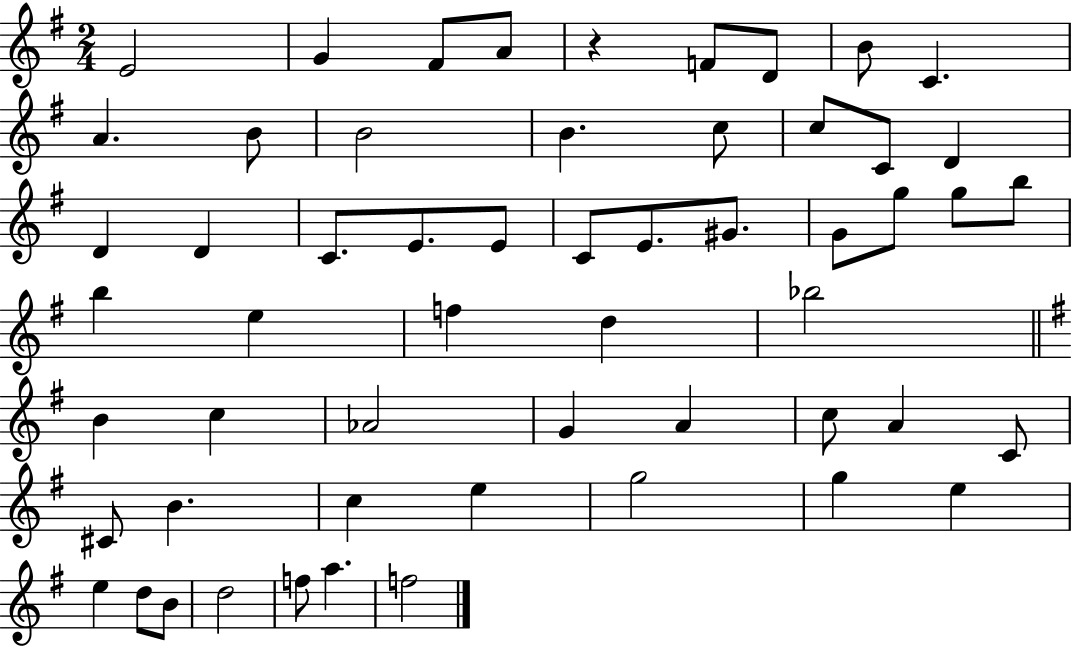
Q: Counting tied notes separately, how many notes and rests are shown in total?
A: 56